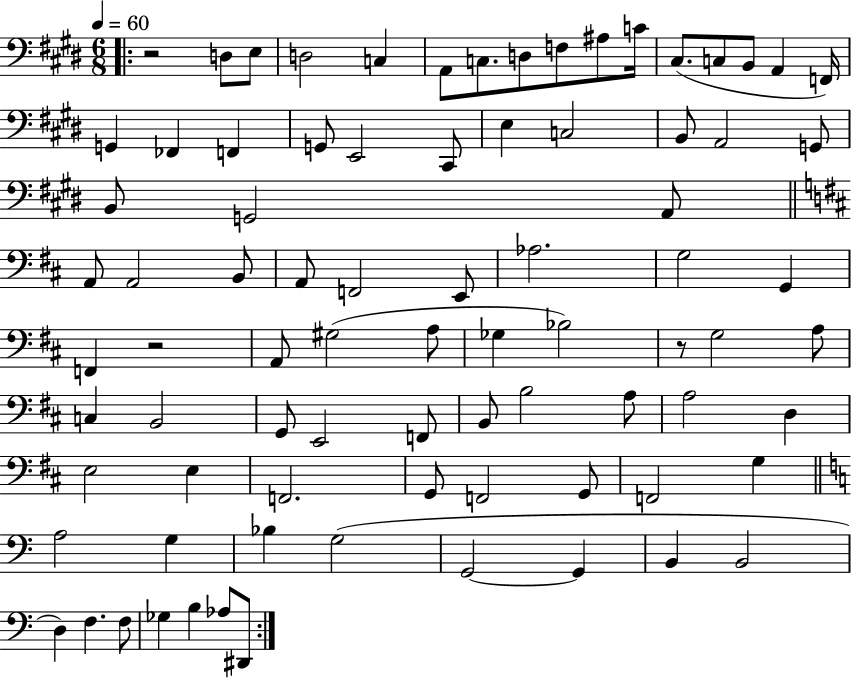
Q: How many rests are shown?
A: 3